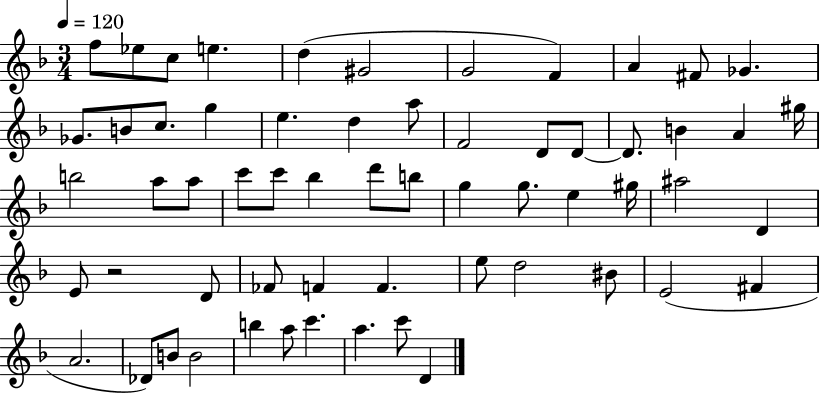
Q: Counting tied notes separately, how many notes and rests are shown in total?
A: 60